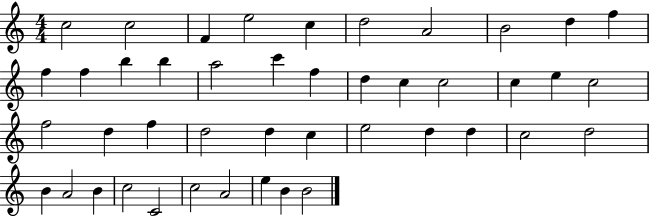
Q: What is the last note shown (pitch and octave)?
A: B4